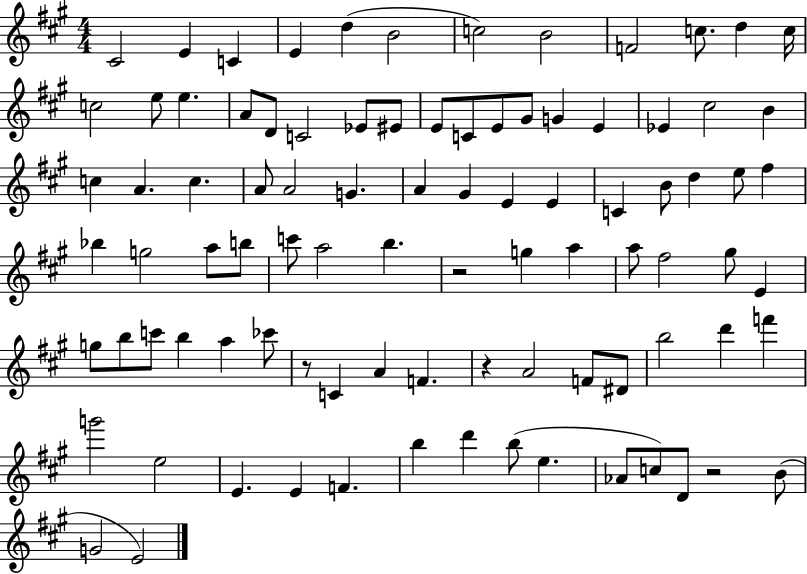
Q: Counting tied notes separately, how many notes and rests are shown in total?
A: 91